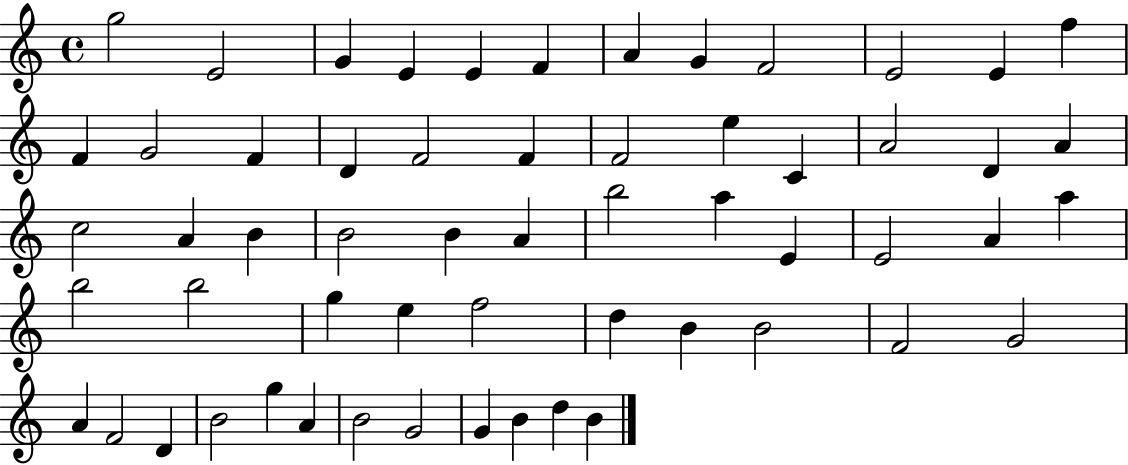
{
  \clef treble
  \time 4/4
  \defaultTimeSignature
  \key c \major
  g''2 e'2 | g'4 e'4 e'4 f'4 | a'4 g'4 f'2 | e'2 e'4 f''4 | \break f'4 g'2 f'4 | d'4 f'2 f'4 | f'2 e''4 c'4 | a'2 d'4 a'4 | \break c''2 a'4 b'4 | b'2 b'4 a'4 | b''2 a''4 e'4 | e'2 a'4 a''4 | \break b''2 b''2 | g''4 e''4 f''2 | d''4 b'4 b'2 | f'2 g'2 | \break a'4 f'2 d'4 | b'2 g''4 a'4 | b'2 g'2 | g'4 b'4 d''4 b'4 | \break \bar "|."
}